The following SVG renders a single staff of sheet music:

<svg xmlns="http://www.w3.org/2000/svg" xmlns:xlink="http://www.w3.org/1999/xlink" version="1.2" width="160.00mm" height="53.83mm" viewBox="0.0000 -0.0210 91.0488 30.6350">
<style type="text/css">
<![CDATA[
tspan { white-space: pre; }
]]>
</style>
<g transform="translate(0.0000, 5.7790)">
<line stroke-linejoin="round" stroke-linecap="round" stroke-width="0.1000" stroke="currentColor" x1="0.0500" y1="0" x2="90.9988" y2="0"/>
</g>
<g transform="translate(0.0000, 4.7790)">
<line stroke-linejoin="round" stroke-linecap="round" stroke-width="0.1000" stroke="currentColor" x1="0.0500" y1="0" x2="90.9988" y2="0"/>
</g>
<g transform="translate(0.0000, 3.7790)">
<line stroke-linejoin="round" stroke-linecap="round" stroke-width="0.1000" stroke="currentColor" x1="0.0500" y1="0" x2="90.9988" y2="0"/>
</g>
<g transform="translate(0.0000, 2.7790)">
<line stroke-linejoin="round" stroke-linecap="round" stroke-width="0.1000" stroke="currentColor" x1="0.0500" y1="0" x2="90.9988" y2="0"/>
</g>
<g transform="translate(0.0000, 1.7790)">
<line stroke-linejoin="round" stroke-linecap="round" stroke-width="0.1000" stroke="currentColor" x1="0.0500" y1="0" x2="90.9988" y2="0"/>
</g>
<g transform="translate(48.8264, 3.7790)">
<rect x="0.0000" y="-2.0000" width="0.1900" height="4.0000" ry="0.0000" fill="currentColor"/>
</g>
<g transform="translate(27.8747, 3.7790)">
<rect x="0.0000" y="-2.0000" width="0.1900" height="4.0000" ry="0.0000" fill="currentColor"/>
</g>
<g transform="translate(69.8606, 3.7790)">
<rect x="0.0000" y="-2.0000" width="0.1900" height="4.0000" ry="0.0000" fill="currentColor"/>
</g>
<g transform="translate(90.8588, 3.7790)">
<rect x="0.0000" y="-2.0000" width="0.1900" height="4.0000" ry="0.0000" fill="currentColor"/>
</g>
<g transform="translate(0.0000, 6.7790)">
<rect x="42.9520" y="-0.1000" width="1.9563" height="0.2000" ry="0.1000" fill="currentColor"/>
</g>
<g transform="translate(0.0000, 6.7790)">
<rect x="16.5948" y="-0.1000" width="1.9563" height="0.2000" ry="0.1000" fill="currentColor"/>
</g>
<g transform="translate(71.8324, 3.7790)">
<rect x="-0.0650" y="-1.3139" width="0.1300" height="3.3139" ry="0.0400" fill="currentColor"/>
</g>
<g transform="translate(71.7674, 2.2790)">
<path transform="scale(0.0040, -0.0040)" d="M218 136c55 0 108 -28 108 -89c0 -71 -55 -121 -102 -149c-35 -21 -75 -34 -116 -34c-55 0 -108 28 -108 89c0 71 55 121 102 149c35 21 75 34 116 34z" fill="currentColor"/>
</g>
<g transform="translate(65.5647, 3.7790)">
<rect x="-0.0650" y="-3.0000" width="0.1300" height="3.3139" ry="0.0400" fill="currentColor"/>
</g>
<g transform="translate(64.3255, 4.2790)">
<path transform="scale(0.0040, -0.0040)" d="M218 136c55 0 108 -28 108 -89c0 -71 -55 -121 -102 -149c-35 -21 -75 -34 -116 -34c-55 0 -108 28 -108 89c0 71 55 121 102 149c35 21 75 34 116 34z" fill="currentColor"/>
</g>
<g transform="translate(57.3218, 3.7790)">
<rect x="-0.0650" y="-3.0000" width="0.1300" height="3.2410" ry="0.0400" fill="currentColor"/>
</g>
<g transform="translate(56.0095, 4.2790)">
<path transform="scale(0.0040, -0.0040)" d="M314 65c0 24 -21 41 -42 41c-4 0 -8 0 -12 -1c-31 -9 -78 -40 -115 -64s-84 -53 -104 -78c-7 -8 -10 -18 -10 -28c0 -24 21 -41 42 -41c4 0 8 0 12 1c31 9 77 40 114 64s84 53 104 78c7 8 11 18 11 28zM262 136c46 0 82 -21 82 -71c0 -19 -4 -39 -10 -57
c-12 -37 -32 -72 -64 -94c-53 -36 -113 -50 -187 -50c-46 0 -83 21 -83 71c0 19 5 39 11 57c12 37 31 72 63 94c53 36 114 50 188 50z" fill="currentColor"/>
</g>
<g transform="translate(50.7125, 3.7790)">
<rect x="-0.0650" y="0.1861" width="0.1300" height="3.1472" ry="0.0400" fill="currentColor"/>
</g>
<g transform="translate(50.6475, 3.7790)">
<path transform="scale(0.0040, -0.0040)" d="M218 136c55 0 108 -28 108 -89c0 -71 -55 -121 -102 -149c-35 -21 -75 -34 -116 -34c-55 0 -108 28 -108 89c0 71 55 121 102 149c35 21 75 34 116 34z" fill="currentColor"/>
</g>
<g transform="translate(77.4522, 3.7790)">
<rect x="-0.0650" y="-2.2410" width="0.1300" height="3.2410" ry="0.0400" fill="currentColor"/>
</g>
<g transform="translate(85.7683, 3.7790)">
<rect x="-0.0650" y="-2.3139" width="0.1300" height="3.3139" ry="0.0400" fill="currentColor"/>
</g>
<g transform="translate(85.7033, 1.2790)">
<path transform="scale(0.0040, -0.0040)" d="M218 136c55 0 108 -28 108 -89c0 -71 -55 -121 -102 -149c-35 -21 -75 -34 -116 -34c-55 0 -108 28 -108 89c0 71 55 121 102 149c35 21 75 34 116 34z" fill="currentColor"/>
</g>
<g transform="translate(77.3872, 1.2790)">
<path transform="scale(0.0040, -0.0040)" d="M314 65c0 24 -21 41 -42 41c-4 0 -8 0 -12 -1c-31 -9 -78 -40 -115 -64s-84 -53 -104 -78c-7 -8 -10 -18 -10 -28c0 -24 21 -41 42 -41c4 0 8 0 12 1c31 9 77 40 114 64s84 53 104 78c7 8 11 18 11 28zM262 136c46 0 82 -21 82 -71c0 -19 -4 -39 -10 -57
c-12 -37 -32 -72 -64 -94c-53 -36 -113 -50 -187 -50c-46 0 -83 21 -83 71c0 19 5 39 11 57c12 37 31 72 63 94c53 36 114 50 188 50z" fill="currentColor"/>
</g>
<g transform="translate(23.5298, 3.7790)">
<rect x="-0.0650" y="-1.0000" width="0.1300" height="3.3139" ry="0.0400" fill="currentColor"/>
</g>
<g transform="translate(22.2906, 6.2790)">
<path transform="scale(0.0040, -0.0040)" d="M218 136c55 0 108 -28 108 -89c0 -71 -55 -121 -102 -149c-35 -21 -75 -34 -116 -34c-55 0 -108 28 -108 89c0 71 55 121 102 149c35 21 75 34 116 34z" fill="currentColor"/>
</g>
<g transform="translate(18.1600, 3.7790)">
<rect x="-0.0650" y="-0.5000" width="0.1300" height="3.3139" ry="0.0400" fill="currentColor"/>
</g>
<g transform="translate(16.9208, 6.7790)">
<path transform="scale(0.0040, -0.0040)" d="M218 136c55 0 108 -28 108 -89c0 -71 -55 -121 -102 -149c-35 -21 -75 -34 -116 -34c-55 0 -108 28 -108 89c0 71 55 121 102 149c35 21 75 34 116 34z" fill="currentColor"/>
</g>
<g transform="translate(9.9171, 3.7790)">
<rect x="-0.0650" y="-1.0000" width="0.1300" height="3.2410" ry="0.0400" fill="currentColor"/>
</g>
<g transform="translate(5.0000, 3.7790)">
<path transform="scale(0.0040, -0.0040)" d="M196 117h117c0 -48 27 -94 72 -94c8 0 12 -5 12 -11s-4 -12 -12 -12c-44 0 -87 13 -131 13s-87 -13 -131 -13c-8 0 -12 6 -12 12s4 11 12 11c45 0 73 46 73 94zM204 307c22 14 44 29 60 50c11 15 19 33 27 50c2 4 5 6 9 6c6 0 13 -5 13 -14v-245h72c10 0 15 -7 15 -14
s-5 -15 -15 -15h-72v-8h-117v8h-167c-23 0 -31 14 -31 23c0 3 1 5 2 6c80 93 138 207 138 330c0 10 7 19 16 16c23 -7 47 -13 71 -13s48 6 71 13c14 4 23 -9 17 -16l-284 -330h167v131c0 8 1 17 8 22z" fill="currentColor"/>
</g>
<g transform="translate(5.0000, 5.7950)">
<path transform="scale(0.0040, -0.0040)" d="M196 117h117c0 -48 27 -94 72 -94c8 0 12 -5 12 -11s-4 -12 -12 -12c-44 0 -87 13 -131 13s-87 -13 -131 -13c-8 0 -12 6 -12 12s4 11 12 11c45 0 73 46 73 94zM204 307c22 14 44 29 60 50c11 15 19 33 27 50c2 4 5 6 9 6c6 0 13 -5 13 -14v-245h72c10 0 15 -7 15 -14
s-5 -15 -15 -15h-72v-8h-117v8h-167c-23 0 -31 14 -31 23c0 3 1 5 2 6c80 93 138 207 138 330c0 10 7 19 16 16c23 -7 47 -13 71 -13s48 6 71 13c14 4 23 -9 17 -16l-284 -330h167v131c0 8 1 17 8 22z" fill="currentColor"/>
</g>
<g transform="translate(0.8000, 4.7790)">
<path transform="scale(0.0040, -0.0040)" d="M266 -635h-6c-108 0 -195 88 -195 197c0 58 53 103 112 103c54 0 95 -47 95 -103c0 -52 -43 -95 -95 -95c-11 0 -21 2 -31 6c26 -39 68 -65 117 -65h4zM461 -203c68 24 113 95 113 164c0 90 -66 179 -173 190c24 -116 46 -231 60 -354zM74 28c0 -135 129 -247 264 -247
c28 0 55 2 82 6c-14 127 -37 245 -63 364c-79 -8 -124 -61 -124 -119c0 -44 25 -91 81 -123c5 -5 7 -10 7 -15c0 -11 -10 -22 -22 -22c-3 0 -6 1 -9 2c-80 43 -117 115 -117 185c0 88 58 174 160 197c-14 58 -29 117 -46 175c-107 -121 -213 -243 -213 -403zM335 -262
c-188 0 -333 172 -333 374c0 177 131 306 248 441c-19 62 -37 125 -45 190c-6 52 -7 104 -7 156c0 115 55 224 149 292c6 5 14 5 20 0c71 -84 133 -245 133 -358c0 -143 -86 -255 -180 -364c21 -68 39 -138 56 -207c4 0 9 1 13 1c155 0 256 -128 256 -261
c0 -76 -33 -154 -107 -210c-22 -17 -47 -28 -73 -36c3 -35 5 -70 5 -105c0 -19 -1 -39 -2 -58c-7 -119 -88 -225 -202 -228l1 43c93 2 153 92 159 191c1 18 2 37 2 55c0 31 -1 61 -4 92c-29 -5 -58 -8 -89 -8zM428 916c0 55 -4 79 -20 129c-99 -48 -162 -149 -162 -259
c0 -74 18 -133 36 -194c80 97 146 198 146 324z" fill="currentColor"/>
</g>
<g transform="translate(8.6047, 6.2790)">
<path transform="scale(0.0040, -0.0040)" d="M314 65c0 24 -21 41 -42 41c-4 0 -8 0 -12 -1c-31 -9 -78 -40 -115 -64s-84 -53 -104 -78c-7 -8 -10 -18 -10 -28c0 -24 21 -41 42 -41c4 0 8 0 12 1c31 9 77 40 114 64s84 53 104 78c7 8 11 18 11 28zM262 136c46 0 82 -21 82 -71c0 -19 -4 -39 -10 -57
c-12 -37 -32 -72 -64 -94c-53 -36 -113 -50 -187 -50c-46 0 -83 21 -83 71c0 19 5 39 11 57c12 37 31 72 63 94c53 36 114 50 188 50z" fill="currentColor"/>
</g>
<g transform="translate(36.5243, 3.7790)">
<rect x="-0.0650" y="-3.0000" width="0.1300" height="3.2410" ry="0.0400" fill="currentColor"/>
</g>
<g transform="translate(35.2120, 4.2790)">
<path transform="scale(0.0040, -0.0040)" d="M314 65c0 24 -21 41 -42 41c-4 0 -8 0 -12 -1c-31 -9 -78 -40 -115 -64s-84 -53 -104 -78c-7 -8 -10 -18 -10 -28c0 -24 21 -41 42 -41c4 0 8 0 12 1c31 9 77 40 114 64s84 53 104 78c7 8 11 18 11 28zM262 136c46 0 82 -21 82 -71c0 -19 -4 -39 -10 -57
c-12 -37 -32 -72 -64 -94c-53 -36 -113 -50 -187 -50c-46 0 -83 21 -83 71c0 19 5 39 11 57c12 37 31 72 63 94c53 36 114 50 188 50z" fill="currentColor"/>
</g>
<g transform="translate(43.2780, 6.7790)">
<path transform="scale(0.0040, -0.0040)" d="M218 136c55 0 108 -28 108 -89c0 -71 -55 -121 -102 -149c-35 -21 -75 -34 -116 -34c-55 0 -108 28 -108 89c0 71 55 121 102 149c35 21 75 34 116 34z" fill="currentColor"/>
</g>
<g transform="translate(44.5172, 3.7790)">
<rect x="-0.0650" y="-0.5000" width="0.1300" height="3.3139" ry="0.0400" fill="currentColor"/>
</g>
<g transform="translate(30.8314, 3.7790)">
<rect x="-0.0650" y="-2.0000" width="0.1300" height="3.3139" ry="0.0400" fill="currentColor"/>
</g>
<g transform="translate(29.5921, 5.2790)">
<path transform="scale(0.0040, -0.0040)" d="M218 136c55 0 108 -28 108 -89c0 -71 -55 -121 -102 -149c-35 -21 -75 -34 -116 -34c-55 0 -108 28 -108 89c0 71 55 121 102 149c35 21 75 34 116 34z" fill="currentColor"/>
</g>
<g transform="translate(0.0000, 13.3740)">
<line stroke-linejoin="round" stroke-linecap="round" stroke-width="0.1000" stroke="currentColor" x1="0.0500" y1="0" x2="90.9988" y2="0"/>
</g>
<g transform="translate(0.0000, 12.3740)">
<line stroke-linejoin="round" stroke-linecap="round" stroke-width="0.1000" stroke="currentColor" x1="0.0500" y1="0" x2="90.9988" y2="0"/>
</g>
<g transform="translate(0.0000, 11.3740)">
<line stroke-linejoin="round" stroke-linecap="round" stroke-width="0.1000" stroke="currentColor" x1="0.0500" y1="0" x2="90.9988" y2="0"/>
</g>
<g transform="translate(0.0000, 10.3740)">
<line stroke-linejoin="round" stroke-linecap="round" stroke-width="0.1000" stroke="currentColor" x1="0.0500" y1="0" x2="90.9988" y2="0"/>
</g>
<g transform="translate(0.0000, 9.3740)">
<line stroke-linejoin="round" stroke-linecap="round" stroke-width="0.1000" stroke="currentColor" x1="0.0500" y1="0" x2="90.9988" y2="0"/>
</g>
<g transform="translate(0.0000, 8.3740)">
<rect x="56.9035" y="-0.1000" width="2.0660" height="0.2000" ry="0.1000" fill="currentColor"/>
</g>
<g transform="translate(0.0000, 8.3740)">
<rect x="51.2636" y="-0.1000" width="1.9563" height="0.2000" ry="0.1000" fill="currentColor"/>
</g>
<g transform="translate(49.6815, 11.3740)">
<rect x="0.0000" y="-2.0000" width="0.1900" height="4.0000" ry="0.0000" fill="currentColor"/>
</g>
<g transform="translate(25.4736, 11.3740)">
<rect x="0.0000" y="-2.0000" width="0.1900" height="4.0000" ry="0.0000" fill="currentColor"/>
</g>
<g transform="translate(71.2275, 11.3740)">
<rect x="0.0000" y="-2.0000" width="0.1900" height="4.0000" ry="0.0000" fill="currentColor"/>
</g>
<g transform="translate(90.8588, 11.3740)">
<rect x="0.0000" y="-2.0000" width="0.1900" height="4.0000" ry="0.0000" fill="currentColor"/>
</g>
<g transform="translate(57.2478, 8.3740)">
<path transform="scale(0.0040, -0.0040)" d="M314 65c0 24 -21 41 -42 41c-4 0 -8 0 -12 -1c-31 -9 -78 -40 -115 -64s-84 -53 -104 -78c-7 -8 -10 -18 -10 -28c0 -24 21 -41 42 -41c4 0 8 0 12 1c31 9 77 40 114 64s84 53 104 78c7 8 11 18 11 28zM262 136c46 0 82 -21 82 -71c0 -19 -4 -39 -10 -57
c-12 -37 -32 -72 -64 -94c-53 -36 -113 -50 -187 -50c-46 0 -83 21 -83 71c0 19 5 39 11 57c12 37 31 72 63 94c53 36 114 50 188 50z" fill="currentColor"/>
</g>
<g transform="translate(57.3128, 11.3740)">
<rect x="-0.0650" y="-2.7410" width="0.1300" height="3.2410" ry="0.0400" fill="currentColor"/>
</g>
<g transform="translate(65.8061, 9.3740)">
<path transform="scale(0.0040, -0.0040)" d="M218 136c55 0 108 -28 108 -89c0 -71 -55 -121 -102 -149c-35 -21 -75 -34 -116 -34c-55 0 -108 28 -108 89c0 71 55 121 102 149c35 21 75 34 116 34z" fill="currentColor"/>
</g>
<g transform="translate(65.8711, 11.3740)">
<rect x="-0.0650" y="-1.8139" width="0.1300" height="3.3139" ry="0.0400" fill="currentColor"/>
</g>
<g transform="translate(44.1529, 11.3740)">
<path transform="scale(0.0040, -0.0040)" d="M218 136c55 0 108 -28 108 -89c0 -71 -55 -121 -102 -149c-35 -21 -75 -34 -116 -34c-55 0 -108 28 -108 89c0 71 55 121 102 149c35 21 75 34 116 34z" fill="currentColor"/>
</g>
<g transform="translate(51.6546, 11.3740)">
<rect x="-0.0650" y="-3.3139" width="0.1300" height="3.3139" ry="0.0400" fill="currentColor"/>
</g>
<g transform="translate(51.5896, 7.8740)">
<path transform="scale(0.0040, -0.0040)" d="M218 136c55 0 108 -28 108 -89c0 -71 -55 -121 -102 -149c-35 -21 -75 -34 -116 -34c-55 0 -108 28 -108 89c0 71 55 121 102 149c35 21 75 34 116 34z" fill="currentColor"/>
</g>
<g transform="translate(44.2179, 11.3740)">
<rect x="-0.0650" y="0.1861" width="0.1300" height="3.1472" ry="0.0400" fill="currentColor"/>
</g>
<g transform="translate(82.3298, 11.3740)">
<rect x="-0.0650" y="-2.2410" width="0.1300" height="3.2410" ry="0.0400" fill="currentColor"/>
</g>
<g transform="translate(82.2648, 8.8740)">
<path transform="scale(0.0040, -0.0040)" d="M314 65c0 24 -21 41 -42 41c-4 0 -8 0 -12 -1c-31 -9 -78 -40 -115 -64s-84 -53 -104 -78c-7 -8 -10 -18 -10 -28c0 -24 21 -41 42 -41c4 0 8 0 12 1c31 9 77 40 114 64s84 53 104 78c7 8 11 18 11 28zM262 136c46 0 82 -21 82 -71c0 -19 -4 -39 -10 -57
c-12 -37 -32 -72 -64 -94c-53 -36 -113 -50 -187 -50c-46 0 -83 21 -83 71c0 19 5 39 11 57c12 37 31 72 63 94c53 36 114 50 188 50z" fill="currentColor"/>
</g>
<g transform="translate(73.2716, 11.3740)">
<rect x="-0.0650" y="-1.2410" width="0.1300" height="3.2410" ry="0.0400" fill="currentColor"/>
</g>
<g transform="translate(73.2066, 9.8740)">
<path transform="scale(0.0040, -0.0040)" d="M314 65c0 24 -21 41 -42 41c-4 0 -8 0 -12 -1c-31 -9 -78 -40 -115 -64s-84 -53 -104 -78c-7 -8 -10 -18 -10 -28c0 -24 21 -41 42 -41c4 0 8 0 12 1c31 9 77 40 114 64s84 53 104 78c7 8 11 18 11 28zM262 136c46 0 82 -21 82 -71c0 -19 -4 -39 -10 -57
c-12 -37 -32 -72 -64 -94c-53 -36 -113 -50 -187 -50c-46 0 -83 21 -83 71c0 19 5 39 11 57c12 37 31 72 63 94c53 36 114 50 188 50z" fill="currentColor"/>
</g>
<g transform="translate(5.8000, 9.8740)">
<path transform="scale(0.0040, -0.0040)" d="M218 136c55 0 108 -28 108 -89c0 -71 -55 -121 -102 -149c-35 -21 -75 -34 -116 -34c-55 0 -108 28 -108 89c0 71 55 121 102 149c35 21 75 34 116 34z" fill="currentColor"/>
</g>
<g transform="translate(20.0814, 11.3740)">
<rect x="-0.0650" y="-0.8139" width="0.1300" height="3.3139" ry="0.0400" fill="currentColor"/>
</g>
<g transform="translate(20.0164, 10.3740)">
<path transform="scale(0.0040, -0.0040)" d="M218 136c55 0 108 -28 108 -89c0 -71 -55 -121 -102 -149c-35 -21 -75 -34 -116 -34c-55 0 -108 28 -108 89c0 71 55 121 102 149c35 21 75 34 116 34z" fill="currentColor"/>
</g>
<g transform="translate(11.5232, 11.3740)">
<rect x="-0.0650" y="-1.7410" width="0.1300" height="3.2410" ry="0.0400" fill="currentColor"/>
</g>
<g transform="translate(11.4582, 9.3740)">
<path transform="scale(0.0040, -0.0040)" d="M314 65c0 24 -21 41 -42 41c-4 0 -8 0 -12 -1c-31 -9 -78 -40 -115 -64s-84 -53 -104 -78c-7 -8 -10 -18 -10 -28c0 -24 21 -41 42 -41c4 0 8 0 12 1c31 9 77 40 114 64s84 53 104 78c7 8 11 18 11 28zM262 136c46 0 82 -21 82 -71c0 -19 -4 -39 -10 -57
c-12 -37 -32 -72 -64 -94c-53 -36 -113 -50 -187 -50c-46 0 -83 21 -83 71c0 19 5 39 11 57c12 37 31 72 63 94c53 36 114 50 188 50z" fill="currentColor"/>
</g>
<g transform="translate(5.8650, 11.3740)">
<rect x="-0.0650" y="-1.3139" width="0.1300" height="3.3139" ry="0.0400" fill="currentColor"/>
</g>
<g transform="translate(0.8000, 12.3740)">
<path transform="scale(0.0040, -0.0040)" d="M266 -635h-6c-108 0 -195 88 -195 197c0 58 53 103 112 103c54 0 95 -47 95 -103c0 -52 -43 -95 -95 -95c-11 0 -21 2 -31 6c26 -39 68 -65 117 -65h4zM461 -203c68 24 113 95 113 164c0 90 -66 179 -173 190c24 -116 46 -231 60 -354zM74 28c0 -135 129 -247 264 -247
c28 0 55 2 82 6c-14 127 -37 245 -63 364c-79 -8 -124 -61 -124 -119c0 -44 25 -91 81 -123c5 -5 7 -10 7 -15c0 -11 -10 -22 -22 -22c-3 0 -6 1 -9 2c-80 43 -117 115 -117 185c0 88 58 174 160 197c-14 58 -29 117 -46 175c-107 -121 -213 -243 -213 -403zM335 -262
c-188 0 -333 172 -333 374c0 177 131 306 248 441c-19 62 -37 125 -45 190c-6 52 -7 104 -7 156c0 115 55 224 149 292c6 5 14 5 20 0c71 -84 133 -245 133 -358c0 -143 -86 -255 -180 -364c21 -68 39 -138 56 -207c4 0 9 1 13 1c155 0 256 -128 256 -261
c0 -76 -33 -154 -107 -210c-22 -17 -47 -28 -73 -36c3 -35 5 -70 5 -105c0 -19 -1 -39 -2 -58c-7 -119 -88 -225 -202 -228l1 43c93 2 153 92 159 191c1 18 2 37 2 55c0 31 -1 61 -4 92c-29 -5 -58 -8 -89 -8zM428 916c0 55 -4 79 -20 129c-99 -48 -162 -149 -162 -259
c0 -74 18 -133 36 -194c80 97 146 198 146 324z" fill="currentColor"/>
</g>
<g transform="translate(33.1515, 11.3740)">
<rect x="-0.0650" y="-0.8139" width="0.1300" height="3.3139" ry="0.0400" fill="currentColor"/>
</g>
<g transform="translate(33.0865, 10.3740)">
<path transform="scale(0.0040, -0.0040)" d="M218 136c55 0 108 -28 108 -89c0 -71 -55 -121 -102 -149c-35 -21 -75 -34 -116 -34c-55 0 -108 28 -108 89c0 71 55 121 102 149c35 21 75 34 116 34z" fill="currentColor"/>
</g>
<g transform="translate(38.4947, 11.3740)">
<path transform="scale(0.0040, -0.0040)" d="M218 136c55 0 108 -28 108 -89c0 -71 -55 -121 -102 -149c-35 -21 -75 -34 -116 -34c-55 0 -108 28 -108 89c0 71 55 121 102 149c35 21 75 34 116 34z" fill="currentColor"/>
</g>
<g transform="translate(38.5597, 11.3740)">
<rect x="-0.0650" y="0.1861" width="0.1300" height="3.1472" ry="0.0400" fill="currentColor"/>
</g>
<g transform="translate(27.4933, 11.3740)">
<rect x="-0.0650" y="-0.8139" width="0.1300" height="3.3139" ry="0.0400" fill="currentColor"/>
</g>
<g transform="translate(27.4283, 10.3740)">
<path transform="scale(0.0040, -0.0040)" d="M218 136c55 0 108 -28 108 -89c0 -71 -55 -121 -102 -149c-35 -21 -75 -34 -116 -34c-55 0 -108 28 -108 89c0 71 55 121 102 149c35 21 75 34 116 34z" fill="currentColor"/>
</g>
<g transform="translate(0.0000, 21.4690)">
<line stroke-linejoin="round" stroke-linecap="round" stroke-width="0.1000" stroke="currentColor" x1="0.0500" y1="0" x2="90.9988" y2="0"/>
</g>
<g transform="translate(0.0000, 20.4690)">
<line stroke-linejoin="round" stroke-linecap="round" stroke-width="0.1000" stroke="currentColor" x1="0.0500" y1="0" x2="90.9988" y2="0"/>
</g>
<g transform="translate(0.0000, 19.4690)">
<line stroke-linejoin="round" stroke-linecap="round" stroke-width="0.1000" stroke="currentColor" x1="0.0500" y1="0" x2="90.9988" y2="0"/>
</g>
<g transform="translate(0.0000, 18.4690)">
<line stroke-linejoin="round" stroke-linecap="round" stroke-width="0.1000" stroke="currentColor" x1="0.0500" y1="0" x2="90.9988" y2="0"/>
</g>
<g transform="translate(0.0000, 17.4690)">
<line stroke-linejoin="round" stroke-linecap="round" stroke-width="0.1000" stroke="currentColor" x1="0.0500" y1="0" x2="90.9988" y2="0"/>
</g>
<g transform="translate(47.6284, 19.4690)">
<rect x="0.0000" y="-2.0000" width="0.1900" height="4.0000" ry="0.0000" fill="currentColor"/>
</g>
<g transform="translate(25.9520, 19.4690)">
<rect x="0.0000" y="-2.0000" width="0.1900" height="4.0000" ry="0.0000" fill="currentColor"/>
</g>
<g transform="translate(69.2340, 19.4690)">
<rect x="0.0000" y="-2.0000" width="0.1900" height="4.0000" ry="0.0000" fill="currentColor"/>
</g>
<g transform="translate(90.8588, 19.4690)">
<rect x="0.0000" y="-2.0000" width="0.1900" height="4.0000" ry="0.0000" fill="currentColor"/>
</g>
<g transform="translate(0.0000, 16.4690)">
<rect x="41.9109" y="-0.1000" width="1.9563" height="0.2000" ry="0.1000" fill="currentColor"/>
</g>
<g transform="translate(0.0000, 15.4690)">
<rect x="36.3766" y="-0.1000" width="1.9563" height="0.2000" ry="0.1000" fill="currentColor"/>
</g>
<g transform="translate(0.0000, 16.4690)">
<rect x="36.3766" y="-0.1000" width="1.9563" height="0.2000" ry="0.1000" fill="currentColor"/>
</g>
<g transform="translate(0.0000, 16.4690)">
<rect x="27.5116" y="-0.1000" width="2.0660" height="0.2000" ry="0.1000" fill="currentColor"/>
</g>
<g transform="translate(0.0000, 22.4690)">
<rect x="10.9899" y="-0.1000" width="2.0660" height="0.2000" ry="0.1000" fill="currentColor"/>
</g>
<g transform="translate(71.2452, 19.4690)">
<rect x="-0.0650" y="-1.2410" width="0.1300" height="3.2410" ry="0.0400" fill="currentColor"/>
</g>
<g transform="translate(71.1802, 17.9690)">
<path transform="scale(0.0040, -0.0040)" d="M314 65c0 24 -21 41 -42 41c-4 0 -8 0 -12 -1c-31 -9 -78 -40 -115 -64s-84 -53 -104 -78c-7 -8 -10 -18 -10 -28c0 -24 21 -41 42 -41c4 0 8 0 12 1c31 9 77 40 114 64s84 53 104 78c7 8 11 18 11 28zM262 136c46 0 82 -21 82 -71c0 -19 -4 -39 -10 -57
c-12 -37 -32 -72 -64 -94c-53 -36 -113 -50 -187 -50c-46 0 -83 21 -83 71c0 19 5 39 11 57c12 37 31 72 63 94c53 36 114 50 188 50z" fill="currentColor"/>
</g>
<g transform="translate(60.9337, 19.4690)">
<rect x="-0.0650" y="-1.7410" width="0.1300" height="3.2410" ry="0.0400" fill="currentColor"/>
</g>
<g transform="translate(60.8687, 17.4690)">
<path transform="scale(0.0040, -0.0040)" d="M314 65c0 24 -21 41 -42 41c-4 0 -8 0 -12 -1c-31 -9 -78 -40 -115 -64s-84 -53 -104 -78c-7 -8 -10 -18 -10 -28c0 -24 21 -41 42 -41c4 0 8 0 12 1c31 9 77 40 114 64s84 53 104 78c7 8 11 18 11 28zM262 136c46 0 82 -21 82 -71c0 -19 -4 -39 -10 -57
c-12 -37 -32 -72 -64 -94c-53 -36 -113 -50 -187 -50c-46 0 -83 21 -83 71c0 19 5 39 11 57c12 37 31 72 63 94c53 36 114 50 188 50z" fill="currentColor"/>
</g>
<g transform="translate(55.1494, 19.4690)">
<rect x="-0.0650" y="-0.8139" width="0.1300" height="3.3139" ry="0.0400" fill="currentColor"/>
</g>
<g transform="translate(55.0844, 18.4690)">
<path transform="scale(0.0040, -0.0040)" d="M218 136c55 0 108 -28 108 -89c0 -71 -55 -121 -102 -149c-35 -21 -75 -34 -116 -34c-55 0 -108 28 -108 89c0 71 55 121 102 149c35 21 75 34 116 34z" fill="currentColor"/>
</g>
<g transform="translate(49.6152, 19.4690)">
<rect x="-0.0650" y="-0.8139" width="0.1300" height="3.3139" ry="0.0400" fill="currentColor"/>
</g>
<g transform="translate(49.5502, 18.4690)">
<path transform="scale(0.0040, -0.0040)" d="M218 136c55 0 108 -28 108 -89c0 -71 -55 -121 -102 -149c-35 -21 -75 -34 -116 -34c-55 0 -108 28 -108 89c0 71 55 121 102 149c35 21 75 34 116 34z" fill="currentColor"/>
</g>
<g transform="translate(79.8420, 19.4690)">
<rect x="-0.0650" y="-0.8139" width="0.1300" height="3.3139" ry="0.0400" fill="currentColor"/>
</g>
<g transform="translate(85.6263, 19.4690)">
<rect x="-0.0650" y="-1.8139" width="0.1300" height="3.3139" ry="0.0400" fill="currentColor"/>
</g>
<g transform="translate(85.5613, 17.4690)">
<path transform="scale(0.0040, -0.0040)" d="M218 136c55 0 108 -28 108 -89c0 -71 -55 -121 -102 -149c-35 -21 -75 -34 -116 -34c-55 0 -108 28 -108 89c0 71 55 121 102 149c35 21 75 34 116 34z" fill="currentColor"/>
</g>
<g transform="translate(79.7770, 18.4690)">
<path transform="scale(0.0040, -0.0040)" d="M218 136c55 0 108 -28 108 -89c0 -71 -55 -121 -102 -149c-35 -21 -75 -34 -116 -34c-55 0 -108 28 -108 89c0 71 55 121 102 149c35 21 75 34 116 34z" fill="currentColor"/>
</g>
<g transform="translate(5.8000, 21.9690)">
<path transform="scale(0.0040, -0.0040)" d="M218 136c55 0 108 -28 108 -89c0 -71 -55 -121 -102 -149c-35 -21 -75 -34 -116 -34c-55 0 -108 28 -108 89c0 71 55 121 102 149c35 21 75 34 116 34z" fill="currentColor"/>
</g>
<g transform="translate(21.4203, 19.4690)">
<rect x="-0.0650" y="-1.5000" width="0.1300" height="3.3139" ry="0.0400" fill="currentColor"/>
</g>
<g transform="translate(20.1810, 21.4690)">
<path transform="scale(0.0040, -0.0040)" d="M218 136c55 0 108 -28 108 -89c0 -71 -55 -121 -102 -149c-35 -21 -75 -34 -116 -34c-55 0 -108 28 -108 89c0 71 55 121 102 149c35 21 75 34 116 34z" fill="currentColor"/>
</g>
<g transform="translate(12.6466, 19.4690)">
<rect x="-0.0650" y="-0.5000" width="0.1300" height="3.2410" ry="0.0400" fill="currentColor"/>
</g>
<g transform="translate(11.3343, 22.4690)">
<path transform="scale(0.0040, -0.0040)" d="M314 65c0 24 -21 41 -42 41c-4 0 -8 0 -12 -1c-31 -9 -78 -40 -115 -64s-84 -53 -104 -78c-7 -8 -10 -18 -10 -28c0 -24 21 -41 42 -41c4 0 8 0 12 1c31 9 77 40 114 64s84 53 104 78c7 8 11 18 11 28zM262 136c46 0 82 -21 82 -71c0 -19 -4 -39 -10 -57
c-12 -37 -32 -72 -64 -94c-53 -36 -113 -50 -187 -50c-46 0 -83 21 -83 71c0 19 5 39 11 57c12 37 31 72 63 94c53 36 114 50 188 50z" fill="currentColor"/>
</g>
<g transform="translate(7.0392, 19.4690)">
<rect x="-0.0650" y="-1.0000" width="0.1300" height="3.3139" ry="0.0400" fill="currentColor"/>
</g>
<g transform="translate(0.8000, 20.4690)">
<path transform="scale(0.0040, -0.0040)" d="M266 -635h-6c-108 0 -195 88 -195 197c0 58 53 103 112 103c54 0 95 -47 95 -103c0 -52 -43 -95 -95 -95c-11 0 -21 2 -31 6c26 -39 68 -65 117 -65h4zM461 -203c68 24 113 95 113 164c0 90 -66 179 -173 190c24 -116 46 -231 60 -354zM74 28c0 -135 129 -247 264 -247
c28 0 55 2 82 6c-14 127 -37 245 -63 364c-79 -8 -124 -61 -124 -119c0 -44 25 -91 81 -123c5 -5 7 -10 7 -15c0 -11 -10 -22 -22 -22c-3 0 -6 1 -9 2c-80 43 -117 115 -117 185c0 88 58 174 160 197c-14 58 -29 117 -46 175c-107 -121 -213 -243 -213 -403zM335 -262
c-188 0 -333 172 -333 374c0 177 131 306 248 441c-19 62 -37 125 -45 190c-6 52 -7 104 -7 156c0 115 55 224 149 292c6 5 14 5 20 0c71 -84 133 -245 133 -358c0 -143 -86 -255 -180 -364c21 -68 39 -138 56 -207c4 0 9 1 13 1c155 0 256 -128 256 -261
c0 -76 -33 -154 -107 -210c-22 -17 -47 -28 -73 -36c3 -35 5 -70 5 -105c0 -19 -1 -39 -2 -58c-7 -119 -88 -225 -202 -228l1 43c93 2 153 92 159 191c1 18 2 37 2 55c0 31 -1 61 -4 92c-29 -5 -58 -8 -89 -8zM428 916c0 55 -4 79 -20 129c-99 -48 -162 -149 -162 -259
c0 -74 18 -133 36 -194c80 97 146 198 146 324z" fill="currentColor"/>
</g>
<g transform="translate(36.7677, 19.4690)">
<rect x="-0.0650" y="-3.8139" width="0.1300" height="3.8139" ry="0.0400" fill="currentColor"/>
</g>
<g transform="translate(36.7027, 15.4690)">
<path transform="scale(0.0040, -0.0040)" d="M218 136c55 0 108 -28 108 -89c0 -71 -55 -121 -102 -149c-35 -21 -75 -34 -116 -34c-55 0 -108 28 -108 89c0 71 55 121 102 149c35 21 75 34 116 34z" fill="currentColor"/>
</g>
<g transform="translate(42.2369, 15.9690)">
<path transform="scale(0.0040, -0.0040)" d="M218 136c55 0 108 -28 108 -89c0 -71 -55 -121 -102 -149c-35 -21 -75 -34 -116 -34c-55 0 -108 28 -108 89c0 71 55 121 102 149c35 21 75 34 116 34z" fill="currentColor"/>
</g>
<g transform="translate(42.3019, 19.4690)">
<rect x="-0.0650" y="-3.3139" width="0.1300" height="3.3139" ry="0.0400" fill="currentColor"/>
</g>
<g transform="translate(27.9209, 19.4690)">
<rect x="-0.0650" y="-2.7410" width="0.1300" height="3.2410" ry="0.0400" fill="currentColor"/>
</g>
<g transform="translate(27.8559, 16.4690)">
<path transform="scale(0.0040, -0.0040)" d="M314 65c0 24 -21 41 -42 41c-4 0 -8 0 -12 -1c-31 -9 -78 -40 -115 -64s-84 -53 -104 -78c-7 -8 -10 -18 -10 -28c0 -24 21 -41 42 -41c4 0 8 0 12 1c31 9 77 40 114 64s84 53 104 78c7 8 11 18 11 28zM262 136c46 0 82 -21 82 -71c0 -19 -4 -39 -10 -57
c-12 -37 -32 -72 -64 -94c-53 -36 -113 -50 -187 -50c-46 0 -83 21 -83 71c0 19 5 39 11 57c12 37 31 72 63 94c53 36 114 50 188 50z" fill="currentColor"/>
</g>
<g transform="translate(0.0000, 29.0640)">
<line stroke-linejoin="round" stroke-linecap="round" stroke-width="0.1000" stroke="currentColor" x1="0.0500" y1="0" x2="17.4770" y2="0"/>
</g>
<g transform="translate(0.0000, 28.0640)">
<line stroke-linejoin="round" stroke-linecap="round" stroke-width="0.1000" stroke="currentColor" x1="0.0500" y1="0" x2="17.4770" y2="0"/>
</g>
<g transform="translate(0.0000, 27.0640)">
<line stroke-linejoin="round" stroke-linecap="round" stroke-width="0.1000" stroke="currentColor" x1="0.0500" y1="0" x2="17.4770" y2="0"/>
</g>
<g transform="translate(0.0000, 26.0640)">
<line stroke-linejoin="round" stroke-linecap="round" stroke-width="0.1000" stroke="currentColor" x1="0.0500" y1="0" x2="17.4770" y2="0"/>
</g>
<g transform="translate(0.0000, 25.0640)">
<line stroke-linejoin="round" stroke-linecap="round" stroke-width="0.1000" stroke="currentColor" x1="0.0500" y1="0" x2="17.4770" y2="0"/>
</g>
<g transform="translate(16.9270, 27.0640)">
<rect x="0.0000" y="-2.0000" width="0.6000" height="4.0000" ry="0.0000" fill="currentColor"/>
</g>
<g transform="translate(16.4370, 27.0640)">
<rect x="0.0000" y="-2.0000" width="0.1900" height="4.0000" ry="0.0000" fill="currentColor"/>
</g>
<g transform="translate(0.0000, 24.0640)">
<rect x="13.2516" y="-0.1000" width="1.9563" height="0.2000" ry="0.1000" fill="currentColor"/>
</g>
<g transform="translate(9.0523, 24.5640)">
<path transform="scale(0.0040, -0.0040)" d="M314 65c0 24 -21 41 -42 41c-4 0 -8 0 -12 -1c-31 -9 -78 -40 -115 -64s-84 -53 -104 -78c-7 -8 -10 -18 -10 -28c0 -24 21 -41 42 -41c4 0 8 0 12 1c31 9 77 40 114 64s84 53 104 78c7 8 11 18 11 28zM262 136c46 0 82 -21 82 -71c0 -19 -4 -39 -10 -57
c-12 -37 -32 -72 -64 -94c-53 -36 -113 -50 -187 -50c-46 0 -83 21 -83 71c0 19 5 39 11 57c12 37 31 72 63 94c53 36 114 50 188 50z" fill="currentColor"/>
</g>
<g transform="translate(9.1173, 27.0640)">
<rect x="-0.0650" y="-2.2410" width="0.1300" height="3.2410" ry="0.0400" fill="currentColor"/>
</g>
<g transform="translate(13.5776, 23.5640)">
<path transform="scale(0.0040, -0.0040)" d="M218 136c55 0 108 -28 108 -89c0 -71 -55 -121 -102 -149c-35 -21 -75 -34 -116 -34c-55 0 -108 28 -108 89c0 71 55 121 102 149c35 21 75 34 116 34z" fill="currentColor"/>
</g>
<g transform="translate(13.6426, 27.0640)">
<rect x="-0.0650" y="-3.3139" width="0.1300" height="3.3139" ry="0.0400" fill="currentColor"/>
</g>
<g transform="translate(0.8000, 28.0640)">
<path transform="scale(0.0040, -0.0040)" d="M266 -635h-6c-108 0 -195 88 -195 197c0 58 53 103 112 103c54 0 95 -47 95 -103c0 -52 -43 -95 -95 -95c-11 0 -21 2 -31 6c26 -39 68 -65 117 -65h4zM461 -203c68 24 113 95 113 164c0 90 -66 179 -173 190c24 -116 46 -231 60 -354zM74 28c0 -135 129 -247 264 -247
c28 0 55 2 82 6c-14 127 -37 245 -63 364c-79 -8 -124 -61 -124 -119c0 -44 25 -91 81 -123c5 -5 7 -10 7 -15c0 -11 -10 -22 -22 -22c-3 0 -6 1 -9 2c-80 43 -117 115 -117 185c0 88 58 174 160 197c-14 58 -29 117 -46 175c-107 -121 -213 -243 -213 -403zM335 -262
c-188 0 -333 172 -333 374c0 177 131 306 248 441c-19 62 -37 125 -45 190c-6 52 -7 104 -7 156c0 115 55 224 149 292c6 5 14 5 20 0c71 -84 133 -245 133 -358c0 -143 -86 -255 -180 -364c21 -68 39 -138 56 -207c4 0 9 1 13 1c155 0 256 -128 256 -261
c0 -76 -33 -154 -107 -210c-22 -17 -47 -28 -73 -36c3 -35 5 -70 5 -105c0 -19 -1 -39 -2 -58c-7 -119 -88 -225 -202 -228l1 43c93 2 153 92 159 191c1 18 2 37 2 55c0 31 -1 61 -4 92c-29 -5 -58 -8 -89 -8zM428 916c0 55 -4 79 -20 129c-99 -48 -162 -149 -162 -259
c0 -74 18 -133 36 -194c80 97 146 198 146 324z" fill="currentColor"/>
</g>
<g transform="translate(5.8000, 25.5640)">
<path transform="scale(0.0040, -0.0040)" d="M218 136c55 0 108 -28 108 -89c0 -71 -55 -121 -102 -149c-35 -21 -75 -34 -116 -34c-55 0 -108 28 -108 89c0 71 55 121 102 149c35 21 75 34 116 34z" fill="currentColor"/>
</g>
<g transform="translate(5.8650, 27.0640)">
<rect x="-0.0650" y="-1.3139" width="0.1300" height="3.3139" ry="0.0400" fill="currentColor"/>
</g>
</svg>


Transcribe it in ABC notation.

X:1
T:
M:4/4
L:1/8
K:C
D4 C2 D2 | F2 A4 C2 | B2 A4 A2 | e2 g4 g2 |
e2 f4 d2 | d2 d2 B2 B2 | b2 a4 f2 | e4 g4 |
D2 C4 E2 | a4 c'2 b2 | d2 d2 f4 | e4 d2 f2 |
e2 g4 b2 |]